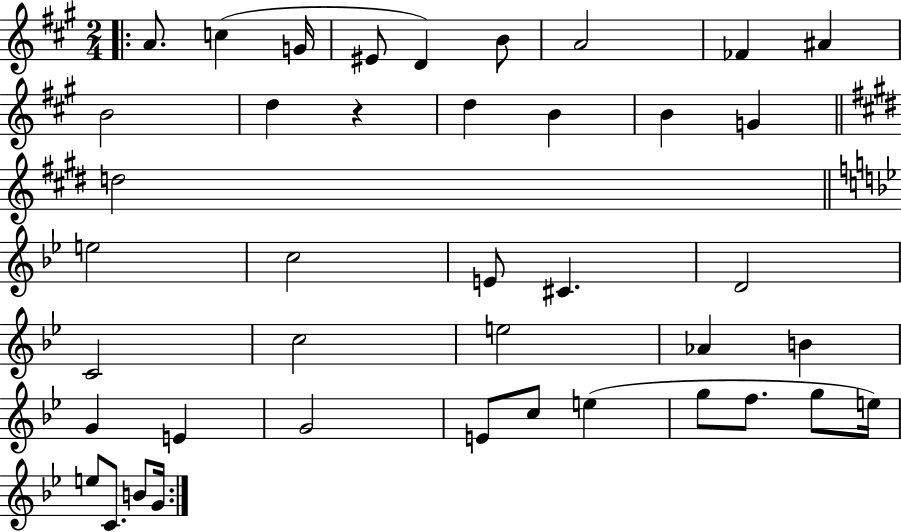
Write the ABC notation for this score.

X:1
T:
M:2/4
L:1/8
K:A
|: A3/2 (=c2 =G/2 | ^E D2) B | A4 | _F2 ^A2 |
B4 | d2 z2 | d2 B2 | B2 =G2 ||
K:E
=d4 ||
K:Bb
=e4 | c4 | =E ^C3 | D4 |
C4 | c4 | =e4 | _A2 =B2 |
G2 =E2 | G4 | =E c (=e2 | g f3/2 g =e/2) |
=e C3/2 =B G/2 :|